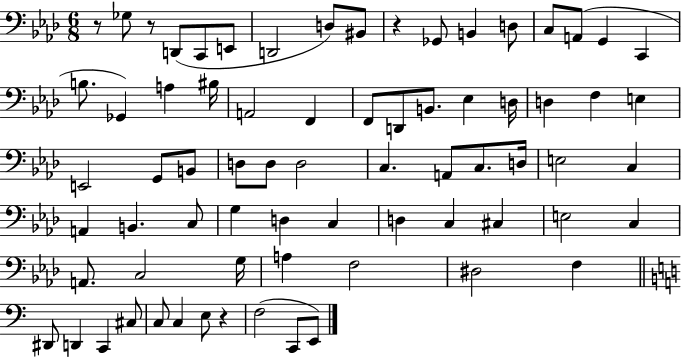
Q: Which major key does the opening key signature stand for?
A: Ab major